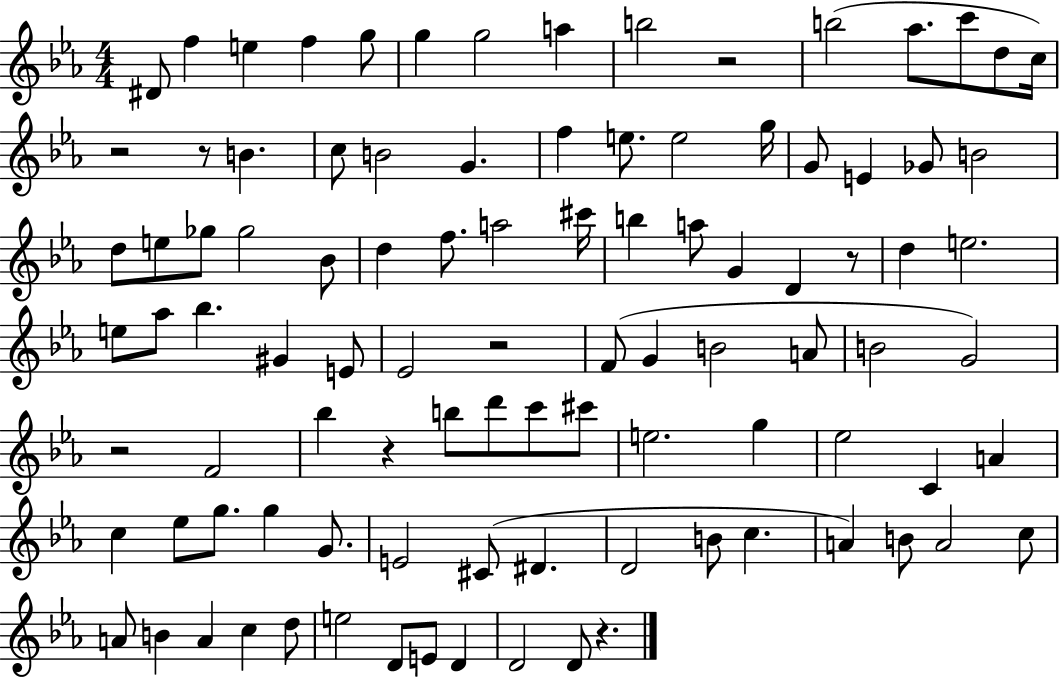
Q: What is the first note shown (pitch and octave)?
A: D#4